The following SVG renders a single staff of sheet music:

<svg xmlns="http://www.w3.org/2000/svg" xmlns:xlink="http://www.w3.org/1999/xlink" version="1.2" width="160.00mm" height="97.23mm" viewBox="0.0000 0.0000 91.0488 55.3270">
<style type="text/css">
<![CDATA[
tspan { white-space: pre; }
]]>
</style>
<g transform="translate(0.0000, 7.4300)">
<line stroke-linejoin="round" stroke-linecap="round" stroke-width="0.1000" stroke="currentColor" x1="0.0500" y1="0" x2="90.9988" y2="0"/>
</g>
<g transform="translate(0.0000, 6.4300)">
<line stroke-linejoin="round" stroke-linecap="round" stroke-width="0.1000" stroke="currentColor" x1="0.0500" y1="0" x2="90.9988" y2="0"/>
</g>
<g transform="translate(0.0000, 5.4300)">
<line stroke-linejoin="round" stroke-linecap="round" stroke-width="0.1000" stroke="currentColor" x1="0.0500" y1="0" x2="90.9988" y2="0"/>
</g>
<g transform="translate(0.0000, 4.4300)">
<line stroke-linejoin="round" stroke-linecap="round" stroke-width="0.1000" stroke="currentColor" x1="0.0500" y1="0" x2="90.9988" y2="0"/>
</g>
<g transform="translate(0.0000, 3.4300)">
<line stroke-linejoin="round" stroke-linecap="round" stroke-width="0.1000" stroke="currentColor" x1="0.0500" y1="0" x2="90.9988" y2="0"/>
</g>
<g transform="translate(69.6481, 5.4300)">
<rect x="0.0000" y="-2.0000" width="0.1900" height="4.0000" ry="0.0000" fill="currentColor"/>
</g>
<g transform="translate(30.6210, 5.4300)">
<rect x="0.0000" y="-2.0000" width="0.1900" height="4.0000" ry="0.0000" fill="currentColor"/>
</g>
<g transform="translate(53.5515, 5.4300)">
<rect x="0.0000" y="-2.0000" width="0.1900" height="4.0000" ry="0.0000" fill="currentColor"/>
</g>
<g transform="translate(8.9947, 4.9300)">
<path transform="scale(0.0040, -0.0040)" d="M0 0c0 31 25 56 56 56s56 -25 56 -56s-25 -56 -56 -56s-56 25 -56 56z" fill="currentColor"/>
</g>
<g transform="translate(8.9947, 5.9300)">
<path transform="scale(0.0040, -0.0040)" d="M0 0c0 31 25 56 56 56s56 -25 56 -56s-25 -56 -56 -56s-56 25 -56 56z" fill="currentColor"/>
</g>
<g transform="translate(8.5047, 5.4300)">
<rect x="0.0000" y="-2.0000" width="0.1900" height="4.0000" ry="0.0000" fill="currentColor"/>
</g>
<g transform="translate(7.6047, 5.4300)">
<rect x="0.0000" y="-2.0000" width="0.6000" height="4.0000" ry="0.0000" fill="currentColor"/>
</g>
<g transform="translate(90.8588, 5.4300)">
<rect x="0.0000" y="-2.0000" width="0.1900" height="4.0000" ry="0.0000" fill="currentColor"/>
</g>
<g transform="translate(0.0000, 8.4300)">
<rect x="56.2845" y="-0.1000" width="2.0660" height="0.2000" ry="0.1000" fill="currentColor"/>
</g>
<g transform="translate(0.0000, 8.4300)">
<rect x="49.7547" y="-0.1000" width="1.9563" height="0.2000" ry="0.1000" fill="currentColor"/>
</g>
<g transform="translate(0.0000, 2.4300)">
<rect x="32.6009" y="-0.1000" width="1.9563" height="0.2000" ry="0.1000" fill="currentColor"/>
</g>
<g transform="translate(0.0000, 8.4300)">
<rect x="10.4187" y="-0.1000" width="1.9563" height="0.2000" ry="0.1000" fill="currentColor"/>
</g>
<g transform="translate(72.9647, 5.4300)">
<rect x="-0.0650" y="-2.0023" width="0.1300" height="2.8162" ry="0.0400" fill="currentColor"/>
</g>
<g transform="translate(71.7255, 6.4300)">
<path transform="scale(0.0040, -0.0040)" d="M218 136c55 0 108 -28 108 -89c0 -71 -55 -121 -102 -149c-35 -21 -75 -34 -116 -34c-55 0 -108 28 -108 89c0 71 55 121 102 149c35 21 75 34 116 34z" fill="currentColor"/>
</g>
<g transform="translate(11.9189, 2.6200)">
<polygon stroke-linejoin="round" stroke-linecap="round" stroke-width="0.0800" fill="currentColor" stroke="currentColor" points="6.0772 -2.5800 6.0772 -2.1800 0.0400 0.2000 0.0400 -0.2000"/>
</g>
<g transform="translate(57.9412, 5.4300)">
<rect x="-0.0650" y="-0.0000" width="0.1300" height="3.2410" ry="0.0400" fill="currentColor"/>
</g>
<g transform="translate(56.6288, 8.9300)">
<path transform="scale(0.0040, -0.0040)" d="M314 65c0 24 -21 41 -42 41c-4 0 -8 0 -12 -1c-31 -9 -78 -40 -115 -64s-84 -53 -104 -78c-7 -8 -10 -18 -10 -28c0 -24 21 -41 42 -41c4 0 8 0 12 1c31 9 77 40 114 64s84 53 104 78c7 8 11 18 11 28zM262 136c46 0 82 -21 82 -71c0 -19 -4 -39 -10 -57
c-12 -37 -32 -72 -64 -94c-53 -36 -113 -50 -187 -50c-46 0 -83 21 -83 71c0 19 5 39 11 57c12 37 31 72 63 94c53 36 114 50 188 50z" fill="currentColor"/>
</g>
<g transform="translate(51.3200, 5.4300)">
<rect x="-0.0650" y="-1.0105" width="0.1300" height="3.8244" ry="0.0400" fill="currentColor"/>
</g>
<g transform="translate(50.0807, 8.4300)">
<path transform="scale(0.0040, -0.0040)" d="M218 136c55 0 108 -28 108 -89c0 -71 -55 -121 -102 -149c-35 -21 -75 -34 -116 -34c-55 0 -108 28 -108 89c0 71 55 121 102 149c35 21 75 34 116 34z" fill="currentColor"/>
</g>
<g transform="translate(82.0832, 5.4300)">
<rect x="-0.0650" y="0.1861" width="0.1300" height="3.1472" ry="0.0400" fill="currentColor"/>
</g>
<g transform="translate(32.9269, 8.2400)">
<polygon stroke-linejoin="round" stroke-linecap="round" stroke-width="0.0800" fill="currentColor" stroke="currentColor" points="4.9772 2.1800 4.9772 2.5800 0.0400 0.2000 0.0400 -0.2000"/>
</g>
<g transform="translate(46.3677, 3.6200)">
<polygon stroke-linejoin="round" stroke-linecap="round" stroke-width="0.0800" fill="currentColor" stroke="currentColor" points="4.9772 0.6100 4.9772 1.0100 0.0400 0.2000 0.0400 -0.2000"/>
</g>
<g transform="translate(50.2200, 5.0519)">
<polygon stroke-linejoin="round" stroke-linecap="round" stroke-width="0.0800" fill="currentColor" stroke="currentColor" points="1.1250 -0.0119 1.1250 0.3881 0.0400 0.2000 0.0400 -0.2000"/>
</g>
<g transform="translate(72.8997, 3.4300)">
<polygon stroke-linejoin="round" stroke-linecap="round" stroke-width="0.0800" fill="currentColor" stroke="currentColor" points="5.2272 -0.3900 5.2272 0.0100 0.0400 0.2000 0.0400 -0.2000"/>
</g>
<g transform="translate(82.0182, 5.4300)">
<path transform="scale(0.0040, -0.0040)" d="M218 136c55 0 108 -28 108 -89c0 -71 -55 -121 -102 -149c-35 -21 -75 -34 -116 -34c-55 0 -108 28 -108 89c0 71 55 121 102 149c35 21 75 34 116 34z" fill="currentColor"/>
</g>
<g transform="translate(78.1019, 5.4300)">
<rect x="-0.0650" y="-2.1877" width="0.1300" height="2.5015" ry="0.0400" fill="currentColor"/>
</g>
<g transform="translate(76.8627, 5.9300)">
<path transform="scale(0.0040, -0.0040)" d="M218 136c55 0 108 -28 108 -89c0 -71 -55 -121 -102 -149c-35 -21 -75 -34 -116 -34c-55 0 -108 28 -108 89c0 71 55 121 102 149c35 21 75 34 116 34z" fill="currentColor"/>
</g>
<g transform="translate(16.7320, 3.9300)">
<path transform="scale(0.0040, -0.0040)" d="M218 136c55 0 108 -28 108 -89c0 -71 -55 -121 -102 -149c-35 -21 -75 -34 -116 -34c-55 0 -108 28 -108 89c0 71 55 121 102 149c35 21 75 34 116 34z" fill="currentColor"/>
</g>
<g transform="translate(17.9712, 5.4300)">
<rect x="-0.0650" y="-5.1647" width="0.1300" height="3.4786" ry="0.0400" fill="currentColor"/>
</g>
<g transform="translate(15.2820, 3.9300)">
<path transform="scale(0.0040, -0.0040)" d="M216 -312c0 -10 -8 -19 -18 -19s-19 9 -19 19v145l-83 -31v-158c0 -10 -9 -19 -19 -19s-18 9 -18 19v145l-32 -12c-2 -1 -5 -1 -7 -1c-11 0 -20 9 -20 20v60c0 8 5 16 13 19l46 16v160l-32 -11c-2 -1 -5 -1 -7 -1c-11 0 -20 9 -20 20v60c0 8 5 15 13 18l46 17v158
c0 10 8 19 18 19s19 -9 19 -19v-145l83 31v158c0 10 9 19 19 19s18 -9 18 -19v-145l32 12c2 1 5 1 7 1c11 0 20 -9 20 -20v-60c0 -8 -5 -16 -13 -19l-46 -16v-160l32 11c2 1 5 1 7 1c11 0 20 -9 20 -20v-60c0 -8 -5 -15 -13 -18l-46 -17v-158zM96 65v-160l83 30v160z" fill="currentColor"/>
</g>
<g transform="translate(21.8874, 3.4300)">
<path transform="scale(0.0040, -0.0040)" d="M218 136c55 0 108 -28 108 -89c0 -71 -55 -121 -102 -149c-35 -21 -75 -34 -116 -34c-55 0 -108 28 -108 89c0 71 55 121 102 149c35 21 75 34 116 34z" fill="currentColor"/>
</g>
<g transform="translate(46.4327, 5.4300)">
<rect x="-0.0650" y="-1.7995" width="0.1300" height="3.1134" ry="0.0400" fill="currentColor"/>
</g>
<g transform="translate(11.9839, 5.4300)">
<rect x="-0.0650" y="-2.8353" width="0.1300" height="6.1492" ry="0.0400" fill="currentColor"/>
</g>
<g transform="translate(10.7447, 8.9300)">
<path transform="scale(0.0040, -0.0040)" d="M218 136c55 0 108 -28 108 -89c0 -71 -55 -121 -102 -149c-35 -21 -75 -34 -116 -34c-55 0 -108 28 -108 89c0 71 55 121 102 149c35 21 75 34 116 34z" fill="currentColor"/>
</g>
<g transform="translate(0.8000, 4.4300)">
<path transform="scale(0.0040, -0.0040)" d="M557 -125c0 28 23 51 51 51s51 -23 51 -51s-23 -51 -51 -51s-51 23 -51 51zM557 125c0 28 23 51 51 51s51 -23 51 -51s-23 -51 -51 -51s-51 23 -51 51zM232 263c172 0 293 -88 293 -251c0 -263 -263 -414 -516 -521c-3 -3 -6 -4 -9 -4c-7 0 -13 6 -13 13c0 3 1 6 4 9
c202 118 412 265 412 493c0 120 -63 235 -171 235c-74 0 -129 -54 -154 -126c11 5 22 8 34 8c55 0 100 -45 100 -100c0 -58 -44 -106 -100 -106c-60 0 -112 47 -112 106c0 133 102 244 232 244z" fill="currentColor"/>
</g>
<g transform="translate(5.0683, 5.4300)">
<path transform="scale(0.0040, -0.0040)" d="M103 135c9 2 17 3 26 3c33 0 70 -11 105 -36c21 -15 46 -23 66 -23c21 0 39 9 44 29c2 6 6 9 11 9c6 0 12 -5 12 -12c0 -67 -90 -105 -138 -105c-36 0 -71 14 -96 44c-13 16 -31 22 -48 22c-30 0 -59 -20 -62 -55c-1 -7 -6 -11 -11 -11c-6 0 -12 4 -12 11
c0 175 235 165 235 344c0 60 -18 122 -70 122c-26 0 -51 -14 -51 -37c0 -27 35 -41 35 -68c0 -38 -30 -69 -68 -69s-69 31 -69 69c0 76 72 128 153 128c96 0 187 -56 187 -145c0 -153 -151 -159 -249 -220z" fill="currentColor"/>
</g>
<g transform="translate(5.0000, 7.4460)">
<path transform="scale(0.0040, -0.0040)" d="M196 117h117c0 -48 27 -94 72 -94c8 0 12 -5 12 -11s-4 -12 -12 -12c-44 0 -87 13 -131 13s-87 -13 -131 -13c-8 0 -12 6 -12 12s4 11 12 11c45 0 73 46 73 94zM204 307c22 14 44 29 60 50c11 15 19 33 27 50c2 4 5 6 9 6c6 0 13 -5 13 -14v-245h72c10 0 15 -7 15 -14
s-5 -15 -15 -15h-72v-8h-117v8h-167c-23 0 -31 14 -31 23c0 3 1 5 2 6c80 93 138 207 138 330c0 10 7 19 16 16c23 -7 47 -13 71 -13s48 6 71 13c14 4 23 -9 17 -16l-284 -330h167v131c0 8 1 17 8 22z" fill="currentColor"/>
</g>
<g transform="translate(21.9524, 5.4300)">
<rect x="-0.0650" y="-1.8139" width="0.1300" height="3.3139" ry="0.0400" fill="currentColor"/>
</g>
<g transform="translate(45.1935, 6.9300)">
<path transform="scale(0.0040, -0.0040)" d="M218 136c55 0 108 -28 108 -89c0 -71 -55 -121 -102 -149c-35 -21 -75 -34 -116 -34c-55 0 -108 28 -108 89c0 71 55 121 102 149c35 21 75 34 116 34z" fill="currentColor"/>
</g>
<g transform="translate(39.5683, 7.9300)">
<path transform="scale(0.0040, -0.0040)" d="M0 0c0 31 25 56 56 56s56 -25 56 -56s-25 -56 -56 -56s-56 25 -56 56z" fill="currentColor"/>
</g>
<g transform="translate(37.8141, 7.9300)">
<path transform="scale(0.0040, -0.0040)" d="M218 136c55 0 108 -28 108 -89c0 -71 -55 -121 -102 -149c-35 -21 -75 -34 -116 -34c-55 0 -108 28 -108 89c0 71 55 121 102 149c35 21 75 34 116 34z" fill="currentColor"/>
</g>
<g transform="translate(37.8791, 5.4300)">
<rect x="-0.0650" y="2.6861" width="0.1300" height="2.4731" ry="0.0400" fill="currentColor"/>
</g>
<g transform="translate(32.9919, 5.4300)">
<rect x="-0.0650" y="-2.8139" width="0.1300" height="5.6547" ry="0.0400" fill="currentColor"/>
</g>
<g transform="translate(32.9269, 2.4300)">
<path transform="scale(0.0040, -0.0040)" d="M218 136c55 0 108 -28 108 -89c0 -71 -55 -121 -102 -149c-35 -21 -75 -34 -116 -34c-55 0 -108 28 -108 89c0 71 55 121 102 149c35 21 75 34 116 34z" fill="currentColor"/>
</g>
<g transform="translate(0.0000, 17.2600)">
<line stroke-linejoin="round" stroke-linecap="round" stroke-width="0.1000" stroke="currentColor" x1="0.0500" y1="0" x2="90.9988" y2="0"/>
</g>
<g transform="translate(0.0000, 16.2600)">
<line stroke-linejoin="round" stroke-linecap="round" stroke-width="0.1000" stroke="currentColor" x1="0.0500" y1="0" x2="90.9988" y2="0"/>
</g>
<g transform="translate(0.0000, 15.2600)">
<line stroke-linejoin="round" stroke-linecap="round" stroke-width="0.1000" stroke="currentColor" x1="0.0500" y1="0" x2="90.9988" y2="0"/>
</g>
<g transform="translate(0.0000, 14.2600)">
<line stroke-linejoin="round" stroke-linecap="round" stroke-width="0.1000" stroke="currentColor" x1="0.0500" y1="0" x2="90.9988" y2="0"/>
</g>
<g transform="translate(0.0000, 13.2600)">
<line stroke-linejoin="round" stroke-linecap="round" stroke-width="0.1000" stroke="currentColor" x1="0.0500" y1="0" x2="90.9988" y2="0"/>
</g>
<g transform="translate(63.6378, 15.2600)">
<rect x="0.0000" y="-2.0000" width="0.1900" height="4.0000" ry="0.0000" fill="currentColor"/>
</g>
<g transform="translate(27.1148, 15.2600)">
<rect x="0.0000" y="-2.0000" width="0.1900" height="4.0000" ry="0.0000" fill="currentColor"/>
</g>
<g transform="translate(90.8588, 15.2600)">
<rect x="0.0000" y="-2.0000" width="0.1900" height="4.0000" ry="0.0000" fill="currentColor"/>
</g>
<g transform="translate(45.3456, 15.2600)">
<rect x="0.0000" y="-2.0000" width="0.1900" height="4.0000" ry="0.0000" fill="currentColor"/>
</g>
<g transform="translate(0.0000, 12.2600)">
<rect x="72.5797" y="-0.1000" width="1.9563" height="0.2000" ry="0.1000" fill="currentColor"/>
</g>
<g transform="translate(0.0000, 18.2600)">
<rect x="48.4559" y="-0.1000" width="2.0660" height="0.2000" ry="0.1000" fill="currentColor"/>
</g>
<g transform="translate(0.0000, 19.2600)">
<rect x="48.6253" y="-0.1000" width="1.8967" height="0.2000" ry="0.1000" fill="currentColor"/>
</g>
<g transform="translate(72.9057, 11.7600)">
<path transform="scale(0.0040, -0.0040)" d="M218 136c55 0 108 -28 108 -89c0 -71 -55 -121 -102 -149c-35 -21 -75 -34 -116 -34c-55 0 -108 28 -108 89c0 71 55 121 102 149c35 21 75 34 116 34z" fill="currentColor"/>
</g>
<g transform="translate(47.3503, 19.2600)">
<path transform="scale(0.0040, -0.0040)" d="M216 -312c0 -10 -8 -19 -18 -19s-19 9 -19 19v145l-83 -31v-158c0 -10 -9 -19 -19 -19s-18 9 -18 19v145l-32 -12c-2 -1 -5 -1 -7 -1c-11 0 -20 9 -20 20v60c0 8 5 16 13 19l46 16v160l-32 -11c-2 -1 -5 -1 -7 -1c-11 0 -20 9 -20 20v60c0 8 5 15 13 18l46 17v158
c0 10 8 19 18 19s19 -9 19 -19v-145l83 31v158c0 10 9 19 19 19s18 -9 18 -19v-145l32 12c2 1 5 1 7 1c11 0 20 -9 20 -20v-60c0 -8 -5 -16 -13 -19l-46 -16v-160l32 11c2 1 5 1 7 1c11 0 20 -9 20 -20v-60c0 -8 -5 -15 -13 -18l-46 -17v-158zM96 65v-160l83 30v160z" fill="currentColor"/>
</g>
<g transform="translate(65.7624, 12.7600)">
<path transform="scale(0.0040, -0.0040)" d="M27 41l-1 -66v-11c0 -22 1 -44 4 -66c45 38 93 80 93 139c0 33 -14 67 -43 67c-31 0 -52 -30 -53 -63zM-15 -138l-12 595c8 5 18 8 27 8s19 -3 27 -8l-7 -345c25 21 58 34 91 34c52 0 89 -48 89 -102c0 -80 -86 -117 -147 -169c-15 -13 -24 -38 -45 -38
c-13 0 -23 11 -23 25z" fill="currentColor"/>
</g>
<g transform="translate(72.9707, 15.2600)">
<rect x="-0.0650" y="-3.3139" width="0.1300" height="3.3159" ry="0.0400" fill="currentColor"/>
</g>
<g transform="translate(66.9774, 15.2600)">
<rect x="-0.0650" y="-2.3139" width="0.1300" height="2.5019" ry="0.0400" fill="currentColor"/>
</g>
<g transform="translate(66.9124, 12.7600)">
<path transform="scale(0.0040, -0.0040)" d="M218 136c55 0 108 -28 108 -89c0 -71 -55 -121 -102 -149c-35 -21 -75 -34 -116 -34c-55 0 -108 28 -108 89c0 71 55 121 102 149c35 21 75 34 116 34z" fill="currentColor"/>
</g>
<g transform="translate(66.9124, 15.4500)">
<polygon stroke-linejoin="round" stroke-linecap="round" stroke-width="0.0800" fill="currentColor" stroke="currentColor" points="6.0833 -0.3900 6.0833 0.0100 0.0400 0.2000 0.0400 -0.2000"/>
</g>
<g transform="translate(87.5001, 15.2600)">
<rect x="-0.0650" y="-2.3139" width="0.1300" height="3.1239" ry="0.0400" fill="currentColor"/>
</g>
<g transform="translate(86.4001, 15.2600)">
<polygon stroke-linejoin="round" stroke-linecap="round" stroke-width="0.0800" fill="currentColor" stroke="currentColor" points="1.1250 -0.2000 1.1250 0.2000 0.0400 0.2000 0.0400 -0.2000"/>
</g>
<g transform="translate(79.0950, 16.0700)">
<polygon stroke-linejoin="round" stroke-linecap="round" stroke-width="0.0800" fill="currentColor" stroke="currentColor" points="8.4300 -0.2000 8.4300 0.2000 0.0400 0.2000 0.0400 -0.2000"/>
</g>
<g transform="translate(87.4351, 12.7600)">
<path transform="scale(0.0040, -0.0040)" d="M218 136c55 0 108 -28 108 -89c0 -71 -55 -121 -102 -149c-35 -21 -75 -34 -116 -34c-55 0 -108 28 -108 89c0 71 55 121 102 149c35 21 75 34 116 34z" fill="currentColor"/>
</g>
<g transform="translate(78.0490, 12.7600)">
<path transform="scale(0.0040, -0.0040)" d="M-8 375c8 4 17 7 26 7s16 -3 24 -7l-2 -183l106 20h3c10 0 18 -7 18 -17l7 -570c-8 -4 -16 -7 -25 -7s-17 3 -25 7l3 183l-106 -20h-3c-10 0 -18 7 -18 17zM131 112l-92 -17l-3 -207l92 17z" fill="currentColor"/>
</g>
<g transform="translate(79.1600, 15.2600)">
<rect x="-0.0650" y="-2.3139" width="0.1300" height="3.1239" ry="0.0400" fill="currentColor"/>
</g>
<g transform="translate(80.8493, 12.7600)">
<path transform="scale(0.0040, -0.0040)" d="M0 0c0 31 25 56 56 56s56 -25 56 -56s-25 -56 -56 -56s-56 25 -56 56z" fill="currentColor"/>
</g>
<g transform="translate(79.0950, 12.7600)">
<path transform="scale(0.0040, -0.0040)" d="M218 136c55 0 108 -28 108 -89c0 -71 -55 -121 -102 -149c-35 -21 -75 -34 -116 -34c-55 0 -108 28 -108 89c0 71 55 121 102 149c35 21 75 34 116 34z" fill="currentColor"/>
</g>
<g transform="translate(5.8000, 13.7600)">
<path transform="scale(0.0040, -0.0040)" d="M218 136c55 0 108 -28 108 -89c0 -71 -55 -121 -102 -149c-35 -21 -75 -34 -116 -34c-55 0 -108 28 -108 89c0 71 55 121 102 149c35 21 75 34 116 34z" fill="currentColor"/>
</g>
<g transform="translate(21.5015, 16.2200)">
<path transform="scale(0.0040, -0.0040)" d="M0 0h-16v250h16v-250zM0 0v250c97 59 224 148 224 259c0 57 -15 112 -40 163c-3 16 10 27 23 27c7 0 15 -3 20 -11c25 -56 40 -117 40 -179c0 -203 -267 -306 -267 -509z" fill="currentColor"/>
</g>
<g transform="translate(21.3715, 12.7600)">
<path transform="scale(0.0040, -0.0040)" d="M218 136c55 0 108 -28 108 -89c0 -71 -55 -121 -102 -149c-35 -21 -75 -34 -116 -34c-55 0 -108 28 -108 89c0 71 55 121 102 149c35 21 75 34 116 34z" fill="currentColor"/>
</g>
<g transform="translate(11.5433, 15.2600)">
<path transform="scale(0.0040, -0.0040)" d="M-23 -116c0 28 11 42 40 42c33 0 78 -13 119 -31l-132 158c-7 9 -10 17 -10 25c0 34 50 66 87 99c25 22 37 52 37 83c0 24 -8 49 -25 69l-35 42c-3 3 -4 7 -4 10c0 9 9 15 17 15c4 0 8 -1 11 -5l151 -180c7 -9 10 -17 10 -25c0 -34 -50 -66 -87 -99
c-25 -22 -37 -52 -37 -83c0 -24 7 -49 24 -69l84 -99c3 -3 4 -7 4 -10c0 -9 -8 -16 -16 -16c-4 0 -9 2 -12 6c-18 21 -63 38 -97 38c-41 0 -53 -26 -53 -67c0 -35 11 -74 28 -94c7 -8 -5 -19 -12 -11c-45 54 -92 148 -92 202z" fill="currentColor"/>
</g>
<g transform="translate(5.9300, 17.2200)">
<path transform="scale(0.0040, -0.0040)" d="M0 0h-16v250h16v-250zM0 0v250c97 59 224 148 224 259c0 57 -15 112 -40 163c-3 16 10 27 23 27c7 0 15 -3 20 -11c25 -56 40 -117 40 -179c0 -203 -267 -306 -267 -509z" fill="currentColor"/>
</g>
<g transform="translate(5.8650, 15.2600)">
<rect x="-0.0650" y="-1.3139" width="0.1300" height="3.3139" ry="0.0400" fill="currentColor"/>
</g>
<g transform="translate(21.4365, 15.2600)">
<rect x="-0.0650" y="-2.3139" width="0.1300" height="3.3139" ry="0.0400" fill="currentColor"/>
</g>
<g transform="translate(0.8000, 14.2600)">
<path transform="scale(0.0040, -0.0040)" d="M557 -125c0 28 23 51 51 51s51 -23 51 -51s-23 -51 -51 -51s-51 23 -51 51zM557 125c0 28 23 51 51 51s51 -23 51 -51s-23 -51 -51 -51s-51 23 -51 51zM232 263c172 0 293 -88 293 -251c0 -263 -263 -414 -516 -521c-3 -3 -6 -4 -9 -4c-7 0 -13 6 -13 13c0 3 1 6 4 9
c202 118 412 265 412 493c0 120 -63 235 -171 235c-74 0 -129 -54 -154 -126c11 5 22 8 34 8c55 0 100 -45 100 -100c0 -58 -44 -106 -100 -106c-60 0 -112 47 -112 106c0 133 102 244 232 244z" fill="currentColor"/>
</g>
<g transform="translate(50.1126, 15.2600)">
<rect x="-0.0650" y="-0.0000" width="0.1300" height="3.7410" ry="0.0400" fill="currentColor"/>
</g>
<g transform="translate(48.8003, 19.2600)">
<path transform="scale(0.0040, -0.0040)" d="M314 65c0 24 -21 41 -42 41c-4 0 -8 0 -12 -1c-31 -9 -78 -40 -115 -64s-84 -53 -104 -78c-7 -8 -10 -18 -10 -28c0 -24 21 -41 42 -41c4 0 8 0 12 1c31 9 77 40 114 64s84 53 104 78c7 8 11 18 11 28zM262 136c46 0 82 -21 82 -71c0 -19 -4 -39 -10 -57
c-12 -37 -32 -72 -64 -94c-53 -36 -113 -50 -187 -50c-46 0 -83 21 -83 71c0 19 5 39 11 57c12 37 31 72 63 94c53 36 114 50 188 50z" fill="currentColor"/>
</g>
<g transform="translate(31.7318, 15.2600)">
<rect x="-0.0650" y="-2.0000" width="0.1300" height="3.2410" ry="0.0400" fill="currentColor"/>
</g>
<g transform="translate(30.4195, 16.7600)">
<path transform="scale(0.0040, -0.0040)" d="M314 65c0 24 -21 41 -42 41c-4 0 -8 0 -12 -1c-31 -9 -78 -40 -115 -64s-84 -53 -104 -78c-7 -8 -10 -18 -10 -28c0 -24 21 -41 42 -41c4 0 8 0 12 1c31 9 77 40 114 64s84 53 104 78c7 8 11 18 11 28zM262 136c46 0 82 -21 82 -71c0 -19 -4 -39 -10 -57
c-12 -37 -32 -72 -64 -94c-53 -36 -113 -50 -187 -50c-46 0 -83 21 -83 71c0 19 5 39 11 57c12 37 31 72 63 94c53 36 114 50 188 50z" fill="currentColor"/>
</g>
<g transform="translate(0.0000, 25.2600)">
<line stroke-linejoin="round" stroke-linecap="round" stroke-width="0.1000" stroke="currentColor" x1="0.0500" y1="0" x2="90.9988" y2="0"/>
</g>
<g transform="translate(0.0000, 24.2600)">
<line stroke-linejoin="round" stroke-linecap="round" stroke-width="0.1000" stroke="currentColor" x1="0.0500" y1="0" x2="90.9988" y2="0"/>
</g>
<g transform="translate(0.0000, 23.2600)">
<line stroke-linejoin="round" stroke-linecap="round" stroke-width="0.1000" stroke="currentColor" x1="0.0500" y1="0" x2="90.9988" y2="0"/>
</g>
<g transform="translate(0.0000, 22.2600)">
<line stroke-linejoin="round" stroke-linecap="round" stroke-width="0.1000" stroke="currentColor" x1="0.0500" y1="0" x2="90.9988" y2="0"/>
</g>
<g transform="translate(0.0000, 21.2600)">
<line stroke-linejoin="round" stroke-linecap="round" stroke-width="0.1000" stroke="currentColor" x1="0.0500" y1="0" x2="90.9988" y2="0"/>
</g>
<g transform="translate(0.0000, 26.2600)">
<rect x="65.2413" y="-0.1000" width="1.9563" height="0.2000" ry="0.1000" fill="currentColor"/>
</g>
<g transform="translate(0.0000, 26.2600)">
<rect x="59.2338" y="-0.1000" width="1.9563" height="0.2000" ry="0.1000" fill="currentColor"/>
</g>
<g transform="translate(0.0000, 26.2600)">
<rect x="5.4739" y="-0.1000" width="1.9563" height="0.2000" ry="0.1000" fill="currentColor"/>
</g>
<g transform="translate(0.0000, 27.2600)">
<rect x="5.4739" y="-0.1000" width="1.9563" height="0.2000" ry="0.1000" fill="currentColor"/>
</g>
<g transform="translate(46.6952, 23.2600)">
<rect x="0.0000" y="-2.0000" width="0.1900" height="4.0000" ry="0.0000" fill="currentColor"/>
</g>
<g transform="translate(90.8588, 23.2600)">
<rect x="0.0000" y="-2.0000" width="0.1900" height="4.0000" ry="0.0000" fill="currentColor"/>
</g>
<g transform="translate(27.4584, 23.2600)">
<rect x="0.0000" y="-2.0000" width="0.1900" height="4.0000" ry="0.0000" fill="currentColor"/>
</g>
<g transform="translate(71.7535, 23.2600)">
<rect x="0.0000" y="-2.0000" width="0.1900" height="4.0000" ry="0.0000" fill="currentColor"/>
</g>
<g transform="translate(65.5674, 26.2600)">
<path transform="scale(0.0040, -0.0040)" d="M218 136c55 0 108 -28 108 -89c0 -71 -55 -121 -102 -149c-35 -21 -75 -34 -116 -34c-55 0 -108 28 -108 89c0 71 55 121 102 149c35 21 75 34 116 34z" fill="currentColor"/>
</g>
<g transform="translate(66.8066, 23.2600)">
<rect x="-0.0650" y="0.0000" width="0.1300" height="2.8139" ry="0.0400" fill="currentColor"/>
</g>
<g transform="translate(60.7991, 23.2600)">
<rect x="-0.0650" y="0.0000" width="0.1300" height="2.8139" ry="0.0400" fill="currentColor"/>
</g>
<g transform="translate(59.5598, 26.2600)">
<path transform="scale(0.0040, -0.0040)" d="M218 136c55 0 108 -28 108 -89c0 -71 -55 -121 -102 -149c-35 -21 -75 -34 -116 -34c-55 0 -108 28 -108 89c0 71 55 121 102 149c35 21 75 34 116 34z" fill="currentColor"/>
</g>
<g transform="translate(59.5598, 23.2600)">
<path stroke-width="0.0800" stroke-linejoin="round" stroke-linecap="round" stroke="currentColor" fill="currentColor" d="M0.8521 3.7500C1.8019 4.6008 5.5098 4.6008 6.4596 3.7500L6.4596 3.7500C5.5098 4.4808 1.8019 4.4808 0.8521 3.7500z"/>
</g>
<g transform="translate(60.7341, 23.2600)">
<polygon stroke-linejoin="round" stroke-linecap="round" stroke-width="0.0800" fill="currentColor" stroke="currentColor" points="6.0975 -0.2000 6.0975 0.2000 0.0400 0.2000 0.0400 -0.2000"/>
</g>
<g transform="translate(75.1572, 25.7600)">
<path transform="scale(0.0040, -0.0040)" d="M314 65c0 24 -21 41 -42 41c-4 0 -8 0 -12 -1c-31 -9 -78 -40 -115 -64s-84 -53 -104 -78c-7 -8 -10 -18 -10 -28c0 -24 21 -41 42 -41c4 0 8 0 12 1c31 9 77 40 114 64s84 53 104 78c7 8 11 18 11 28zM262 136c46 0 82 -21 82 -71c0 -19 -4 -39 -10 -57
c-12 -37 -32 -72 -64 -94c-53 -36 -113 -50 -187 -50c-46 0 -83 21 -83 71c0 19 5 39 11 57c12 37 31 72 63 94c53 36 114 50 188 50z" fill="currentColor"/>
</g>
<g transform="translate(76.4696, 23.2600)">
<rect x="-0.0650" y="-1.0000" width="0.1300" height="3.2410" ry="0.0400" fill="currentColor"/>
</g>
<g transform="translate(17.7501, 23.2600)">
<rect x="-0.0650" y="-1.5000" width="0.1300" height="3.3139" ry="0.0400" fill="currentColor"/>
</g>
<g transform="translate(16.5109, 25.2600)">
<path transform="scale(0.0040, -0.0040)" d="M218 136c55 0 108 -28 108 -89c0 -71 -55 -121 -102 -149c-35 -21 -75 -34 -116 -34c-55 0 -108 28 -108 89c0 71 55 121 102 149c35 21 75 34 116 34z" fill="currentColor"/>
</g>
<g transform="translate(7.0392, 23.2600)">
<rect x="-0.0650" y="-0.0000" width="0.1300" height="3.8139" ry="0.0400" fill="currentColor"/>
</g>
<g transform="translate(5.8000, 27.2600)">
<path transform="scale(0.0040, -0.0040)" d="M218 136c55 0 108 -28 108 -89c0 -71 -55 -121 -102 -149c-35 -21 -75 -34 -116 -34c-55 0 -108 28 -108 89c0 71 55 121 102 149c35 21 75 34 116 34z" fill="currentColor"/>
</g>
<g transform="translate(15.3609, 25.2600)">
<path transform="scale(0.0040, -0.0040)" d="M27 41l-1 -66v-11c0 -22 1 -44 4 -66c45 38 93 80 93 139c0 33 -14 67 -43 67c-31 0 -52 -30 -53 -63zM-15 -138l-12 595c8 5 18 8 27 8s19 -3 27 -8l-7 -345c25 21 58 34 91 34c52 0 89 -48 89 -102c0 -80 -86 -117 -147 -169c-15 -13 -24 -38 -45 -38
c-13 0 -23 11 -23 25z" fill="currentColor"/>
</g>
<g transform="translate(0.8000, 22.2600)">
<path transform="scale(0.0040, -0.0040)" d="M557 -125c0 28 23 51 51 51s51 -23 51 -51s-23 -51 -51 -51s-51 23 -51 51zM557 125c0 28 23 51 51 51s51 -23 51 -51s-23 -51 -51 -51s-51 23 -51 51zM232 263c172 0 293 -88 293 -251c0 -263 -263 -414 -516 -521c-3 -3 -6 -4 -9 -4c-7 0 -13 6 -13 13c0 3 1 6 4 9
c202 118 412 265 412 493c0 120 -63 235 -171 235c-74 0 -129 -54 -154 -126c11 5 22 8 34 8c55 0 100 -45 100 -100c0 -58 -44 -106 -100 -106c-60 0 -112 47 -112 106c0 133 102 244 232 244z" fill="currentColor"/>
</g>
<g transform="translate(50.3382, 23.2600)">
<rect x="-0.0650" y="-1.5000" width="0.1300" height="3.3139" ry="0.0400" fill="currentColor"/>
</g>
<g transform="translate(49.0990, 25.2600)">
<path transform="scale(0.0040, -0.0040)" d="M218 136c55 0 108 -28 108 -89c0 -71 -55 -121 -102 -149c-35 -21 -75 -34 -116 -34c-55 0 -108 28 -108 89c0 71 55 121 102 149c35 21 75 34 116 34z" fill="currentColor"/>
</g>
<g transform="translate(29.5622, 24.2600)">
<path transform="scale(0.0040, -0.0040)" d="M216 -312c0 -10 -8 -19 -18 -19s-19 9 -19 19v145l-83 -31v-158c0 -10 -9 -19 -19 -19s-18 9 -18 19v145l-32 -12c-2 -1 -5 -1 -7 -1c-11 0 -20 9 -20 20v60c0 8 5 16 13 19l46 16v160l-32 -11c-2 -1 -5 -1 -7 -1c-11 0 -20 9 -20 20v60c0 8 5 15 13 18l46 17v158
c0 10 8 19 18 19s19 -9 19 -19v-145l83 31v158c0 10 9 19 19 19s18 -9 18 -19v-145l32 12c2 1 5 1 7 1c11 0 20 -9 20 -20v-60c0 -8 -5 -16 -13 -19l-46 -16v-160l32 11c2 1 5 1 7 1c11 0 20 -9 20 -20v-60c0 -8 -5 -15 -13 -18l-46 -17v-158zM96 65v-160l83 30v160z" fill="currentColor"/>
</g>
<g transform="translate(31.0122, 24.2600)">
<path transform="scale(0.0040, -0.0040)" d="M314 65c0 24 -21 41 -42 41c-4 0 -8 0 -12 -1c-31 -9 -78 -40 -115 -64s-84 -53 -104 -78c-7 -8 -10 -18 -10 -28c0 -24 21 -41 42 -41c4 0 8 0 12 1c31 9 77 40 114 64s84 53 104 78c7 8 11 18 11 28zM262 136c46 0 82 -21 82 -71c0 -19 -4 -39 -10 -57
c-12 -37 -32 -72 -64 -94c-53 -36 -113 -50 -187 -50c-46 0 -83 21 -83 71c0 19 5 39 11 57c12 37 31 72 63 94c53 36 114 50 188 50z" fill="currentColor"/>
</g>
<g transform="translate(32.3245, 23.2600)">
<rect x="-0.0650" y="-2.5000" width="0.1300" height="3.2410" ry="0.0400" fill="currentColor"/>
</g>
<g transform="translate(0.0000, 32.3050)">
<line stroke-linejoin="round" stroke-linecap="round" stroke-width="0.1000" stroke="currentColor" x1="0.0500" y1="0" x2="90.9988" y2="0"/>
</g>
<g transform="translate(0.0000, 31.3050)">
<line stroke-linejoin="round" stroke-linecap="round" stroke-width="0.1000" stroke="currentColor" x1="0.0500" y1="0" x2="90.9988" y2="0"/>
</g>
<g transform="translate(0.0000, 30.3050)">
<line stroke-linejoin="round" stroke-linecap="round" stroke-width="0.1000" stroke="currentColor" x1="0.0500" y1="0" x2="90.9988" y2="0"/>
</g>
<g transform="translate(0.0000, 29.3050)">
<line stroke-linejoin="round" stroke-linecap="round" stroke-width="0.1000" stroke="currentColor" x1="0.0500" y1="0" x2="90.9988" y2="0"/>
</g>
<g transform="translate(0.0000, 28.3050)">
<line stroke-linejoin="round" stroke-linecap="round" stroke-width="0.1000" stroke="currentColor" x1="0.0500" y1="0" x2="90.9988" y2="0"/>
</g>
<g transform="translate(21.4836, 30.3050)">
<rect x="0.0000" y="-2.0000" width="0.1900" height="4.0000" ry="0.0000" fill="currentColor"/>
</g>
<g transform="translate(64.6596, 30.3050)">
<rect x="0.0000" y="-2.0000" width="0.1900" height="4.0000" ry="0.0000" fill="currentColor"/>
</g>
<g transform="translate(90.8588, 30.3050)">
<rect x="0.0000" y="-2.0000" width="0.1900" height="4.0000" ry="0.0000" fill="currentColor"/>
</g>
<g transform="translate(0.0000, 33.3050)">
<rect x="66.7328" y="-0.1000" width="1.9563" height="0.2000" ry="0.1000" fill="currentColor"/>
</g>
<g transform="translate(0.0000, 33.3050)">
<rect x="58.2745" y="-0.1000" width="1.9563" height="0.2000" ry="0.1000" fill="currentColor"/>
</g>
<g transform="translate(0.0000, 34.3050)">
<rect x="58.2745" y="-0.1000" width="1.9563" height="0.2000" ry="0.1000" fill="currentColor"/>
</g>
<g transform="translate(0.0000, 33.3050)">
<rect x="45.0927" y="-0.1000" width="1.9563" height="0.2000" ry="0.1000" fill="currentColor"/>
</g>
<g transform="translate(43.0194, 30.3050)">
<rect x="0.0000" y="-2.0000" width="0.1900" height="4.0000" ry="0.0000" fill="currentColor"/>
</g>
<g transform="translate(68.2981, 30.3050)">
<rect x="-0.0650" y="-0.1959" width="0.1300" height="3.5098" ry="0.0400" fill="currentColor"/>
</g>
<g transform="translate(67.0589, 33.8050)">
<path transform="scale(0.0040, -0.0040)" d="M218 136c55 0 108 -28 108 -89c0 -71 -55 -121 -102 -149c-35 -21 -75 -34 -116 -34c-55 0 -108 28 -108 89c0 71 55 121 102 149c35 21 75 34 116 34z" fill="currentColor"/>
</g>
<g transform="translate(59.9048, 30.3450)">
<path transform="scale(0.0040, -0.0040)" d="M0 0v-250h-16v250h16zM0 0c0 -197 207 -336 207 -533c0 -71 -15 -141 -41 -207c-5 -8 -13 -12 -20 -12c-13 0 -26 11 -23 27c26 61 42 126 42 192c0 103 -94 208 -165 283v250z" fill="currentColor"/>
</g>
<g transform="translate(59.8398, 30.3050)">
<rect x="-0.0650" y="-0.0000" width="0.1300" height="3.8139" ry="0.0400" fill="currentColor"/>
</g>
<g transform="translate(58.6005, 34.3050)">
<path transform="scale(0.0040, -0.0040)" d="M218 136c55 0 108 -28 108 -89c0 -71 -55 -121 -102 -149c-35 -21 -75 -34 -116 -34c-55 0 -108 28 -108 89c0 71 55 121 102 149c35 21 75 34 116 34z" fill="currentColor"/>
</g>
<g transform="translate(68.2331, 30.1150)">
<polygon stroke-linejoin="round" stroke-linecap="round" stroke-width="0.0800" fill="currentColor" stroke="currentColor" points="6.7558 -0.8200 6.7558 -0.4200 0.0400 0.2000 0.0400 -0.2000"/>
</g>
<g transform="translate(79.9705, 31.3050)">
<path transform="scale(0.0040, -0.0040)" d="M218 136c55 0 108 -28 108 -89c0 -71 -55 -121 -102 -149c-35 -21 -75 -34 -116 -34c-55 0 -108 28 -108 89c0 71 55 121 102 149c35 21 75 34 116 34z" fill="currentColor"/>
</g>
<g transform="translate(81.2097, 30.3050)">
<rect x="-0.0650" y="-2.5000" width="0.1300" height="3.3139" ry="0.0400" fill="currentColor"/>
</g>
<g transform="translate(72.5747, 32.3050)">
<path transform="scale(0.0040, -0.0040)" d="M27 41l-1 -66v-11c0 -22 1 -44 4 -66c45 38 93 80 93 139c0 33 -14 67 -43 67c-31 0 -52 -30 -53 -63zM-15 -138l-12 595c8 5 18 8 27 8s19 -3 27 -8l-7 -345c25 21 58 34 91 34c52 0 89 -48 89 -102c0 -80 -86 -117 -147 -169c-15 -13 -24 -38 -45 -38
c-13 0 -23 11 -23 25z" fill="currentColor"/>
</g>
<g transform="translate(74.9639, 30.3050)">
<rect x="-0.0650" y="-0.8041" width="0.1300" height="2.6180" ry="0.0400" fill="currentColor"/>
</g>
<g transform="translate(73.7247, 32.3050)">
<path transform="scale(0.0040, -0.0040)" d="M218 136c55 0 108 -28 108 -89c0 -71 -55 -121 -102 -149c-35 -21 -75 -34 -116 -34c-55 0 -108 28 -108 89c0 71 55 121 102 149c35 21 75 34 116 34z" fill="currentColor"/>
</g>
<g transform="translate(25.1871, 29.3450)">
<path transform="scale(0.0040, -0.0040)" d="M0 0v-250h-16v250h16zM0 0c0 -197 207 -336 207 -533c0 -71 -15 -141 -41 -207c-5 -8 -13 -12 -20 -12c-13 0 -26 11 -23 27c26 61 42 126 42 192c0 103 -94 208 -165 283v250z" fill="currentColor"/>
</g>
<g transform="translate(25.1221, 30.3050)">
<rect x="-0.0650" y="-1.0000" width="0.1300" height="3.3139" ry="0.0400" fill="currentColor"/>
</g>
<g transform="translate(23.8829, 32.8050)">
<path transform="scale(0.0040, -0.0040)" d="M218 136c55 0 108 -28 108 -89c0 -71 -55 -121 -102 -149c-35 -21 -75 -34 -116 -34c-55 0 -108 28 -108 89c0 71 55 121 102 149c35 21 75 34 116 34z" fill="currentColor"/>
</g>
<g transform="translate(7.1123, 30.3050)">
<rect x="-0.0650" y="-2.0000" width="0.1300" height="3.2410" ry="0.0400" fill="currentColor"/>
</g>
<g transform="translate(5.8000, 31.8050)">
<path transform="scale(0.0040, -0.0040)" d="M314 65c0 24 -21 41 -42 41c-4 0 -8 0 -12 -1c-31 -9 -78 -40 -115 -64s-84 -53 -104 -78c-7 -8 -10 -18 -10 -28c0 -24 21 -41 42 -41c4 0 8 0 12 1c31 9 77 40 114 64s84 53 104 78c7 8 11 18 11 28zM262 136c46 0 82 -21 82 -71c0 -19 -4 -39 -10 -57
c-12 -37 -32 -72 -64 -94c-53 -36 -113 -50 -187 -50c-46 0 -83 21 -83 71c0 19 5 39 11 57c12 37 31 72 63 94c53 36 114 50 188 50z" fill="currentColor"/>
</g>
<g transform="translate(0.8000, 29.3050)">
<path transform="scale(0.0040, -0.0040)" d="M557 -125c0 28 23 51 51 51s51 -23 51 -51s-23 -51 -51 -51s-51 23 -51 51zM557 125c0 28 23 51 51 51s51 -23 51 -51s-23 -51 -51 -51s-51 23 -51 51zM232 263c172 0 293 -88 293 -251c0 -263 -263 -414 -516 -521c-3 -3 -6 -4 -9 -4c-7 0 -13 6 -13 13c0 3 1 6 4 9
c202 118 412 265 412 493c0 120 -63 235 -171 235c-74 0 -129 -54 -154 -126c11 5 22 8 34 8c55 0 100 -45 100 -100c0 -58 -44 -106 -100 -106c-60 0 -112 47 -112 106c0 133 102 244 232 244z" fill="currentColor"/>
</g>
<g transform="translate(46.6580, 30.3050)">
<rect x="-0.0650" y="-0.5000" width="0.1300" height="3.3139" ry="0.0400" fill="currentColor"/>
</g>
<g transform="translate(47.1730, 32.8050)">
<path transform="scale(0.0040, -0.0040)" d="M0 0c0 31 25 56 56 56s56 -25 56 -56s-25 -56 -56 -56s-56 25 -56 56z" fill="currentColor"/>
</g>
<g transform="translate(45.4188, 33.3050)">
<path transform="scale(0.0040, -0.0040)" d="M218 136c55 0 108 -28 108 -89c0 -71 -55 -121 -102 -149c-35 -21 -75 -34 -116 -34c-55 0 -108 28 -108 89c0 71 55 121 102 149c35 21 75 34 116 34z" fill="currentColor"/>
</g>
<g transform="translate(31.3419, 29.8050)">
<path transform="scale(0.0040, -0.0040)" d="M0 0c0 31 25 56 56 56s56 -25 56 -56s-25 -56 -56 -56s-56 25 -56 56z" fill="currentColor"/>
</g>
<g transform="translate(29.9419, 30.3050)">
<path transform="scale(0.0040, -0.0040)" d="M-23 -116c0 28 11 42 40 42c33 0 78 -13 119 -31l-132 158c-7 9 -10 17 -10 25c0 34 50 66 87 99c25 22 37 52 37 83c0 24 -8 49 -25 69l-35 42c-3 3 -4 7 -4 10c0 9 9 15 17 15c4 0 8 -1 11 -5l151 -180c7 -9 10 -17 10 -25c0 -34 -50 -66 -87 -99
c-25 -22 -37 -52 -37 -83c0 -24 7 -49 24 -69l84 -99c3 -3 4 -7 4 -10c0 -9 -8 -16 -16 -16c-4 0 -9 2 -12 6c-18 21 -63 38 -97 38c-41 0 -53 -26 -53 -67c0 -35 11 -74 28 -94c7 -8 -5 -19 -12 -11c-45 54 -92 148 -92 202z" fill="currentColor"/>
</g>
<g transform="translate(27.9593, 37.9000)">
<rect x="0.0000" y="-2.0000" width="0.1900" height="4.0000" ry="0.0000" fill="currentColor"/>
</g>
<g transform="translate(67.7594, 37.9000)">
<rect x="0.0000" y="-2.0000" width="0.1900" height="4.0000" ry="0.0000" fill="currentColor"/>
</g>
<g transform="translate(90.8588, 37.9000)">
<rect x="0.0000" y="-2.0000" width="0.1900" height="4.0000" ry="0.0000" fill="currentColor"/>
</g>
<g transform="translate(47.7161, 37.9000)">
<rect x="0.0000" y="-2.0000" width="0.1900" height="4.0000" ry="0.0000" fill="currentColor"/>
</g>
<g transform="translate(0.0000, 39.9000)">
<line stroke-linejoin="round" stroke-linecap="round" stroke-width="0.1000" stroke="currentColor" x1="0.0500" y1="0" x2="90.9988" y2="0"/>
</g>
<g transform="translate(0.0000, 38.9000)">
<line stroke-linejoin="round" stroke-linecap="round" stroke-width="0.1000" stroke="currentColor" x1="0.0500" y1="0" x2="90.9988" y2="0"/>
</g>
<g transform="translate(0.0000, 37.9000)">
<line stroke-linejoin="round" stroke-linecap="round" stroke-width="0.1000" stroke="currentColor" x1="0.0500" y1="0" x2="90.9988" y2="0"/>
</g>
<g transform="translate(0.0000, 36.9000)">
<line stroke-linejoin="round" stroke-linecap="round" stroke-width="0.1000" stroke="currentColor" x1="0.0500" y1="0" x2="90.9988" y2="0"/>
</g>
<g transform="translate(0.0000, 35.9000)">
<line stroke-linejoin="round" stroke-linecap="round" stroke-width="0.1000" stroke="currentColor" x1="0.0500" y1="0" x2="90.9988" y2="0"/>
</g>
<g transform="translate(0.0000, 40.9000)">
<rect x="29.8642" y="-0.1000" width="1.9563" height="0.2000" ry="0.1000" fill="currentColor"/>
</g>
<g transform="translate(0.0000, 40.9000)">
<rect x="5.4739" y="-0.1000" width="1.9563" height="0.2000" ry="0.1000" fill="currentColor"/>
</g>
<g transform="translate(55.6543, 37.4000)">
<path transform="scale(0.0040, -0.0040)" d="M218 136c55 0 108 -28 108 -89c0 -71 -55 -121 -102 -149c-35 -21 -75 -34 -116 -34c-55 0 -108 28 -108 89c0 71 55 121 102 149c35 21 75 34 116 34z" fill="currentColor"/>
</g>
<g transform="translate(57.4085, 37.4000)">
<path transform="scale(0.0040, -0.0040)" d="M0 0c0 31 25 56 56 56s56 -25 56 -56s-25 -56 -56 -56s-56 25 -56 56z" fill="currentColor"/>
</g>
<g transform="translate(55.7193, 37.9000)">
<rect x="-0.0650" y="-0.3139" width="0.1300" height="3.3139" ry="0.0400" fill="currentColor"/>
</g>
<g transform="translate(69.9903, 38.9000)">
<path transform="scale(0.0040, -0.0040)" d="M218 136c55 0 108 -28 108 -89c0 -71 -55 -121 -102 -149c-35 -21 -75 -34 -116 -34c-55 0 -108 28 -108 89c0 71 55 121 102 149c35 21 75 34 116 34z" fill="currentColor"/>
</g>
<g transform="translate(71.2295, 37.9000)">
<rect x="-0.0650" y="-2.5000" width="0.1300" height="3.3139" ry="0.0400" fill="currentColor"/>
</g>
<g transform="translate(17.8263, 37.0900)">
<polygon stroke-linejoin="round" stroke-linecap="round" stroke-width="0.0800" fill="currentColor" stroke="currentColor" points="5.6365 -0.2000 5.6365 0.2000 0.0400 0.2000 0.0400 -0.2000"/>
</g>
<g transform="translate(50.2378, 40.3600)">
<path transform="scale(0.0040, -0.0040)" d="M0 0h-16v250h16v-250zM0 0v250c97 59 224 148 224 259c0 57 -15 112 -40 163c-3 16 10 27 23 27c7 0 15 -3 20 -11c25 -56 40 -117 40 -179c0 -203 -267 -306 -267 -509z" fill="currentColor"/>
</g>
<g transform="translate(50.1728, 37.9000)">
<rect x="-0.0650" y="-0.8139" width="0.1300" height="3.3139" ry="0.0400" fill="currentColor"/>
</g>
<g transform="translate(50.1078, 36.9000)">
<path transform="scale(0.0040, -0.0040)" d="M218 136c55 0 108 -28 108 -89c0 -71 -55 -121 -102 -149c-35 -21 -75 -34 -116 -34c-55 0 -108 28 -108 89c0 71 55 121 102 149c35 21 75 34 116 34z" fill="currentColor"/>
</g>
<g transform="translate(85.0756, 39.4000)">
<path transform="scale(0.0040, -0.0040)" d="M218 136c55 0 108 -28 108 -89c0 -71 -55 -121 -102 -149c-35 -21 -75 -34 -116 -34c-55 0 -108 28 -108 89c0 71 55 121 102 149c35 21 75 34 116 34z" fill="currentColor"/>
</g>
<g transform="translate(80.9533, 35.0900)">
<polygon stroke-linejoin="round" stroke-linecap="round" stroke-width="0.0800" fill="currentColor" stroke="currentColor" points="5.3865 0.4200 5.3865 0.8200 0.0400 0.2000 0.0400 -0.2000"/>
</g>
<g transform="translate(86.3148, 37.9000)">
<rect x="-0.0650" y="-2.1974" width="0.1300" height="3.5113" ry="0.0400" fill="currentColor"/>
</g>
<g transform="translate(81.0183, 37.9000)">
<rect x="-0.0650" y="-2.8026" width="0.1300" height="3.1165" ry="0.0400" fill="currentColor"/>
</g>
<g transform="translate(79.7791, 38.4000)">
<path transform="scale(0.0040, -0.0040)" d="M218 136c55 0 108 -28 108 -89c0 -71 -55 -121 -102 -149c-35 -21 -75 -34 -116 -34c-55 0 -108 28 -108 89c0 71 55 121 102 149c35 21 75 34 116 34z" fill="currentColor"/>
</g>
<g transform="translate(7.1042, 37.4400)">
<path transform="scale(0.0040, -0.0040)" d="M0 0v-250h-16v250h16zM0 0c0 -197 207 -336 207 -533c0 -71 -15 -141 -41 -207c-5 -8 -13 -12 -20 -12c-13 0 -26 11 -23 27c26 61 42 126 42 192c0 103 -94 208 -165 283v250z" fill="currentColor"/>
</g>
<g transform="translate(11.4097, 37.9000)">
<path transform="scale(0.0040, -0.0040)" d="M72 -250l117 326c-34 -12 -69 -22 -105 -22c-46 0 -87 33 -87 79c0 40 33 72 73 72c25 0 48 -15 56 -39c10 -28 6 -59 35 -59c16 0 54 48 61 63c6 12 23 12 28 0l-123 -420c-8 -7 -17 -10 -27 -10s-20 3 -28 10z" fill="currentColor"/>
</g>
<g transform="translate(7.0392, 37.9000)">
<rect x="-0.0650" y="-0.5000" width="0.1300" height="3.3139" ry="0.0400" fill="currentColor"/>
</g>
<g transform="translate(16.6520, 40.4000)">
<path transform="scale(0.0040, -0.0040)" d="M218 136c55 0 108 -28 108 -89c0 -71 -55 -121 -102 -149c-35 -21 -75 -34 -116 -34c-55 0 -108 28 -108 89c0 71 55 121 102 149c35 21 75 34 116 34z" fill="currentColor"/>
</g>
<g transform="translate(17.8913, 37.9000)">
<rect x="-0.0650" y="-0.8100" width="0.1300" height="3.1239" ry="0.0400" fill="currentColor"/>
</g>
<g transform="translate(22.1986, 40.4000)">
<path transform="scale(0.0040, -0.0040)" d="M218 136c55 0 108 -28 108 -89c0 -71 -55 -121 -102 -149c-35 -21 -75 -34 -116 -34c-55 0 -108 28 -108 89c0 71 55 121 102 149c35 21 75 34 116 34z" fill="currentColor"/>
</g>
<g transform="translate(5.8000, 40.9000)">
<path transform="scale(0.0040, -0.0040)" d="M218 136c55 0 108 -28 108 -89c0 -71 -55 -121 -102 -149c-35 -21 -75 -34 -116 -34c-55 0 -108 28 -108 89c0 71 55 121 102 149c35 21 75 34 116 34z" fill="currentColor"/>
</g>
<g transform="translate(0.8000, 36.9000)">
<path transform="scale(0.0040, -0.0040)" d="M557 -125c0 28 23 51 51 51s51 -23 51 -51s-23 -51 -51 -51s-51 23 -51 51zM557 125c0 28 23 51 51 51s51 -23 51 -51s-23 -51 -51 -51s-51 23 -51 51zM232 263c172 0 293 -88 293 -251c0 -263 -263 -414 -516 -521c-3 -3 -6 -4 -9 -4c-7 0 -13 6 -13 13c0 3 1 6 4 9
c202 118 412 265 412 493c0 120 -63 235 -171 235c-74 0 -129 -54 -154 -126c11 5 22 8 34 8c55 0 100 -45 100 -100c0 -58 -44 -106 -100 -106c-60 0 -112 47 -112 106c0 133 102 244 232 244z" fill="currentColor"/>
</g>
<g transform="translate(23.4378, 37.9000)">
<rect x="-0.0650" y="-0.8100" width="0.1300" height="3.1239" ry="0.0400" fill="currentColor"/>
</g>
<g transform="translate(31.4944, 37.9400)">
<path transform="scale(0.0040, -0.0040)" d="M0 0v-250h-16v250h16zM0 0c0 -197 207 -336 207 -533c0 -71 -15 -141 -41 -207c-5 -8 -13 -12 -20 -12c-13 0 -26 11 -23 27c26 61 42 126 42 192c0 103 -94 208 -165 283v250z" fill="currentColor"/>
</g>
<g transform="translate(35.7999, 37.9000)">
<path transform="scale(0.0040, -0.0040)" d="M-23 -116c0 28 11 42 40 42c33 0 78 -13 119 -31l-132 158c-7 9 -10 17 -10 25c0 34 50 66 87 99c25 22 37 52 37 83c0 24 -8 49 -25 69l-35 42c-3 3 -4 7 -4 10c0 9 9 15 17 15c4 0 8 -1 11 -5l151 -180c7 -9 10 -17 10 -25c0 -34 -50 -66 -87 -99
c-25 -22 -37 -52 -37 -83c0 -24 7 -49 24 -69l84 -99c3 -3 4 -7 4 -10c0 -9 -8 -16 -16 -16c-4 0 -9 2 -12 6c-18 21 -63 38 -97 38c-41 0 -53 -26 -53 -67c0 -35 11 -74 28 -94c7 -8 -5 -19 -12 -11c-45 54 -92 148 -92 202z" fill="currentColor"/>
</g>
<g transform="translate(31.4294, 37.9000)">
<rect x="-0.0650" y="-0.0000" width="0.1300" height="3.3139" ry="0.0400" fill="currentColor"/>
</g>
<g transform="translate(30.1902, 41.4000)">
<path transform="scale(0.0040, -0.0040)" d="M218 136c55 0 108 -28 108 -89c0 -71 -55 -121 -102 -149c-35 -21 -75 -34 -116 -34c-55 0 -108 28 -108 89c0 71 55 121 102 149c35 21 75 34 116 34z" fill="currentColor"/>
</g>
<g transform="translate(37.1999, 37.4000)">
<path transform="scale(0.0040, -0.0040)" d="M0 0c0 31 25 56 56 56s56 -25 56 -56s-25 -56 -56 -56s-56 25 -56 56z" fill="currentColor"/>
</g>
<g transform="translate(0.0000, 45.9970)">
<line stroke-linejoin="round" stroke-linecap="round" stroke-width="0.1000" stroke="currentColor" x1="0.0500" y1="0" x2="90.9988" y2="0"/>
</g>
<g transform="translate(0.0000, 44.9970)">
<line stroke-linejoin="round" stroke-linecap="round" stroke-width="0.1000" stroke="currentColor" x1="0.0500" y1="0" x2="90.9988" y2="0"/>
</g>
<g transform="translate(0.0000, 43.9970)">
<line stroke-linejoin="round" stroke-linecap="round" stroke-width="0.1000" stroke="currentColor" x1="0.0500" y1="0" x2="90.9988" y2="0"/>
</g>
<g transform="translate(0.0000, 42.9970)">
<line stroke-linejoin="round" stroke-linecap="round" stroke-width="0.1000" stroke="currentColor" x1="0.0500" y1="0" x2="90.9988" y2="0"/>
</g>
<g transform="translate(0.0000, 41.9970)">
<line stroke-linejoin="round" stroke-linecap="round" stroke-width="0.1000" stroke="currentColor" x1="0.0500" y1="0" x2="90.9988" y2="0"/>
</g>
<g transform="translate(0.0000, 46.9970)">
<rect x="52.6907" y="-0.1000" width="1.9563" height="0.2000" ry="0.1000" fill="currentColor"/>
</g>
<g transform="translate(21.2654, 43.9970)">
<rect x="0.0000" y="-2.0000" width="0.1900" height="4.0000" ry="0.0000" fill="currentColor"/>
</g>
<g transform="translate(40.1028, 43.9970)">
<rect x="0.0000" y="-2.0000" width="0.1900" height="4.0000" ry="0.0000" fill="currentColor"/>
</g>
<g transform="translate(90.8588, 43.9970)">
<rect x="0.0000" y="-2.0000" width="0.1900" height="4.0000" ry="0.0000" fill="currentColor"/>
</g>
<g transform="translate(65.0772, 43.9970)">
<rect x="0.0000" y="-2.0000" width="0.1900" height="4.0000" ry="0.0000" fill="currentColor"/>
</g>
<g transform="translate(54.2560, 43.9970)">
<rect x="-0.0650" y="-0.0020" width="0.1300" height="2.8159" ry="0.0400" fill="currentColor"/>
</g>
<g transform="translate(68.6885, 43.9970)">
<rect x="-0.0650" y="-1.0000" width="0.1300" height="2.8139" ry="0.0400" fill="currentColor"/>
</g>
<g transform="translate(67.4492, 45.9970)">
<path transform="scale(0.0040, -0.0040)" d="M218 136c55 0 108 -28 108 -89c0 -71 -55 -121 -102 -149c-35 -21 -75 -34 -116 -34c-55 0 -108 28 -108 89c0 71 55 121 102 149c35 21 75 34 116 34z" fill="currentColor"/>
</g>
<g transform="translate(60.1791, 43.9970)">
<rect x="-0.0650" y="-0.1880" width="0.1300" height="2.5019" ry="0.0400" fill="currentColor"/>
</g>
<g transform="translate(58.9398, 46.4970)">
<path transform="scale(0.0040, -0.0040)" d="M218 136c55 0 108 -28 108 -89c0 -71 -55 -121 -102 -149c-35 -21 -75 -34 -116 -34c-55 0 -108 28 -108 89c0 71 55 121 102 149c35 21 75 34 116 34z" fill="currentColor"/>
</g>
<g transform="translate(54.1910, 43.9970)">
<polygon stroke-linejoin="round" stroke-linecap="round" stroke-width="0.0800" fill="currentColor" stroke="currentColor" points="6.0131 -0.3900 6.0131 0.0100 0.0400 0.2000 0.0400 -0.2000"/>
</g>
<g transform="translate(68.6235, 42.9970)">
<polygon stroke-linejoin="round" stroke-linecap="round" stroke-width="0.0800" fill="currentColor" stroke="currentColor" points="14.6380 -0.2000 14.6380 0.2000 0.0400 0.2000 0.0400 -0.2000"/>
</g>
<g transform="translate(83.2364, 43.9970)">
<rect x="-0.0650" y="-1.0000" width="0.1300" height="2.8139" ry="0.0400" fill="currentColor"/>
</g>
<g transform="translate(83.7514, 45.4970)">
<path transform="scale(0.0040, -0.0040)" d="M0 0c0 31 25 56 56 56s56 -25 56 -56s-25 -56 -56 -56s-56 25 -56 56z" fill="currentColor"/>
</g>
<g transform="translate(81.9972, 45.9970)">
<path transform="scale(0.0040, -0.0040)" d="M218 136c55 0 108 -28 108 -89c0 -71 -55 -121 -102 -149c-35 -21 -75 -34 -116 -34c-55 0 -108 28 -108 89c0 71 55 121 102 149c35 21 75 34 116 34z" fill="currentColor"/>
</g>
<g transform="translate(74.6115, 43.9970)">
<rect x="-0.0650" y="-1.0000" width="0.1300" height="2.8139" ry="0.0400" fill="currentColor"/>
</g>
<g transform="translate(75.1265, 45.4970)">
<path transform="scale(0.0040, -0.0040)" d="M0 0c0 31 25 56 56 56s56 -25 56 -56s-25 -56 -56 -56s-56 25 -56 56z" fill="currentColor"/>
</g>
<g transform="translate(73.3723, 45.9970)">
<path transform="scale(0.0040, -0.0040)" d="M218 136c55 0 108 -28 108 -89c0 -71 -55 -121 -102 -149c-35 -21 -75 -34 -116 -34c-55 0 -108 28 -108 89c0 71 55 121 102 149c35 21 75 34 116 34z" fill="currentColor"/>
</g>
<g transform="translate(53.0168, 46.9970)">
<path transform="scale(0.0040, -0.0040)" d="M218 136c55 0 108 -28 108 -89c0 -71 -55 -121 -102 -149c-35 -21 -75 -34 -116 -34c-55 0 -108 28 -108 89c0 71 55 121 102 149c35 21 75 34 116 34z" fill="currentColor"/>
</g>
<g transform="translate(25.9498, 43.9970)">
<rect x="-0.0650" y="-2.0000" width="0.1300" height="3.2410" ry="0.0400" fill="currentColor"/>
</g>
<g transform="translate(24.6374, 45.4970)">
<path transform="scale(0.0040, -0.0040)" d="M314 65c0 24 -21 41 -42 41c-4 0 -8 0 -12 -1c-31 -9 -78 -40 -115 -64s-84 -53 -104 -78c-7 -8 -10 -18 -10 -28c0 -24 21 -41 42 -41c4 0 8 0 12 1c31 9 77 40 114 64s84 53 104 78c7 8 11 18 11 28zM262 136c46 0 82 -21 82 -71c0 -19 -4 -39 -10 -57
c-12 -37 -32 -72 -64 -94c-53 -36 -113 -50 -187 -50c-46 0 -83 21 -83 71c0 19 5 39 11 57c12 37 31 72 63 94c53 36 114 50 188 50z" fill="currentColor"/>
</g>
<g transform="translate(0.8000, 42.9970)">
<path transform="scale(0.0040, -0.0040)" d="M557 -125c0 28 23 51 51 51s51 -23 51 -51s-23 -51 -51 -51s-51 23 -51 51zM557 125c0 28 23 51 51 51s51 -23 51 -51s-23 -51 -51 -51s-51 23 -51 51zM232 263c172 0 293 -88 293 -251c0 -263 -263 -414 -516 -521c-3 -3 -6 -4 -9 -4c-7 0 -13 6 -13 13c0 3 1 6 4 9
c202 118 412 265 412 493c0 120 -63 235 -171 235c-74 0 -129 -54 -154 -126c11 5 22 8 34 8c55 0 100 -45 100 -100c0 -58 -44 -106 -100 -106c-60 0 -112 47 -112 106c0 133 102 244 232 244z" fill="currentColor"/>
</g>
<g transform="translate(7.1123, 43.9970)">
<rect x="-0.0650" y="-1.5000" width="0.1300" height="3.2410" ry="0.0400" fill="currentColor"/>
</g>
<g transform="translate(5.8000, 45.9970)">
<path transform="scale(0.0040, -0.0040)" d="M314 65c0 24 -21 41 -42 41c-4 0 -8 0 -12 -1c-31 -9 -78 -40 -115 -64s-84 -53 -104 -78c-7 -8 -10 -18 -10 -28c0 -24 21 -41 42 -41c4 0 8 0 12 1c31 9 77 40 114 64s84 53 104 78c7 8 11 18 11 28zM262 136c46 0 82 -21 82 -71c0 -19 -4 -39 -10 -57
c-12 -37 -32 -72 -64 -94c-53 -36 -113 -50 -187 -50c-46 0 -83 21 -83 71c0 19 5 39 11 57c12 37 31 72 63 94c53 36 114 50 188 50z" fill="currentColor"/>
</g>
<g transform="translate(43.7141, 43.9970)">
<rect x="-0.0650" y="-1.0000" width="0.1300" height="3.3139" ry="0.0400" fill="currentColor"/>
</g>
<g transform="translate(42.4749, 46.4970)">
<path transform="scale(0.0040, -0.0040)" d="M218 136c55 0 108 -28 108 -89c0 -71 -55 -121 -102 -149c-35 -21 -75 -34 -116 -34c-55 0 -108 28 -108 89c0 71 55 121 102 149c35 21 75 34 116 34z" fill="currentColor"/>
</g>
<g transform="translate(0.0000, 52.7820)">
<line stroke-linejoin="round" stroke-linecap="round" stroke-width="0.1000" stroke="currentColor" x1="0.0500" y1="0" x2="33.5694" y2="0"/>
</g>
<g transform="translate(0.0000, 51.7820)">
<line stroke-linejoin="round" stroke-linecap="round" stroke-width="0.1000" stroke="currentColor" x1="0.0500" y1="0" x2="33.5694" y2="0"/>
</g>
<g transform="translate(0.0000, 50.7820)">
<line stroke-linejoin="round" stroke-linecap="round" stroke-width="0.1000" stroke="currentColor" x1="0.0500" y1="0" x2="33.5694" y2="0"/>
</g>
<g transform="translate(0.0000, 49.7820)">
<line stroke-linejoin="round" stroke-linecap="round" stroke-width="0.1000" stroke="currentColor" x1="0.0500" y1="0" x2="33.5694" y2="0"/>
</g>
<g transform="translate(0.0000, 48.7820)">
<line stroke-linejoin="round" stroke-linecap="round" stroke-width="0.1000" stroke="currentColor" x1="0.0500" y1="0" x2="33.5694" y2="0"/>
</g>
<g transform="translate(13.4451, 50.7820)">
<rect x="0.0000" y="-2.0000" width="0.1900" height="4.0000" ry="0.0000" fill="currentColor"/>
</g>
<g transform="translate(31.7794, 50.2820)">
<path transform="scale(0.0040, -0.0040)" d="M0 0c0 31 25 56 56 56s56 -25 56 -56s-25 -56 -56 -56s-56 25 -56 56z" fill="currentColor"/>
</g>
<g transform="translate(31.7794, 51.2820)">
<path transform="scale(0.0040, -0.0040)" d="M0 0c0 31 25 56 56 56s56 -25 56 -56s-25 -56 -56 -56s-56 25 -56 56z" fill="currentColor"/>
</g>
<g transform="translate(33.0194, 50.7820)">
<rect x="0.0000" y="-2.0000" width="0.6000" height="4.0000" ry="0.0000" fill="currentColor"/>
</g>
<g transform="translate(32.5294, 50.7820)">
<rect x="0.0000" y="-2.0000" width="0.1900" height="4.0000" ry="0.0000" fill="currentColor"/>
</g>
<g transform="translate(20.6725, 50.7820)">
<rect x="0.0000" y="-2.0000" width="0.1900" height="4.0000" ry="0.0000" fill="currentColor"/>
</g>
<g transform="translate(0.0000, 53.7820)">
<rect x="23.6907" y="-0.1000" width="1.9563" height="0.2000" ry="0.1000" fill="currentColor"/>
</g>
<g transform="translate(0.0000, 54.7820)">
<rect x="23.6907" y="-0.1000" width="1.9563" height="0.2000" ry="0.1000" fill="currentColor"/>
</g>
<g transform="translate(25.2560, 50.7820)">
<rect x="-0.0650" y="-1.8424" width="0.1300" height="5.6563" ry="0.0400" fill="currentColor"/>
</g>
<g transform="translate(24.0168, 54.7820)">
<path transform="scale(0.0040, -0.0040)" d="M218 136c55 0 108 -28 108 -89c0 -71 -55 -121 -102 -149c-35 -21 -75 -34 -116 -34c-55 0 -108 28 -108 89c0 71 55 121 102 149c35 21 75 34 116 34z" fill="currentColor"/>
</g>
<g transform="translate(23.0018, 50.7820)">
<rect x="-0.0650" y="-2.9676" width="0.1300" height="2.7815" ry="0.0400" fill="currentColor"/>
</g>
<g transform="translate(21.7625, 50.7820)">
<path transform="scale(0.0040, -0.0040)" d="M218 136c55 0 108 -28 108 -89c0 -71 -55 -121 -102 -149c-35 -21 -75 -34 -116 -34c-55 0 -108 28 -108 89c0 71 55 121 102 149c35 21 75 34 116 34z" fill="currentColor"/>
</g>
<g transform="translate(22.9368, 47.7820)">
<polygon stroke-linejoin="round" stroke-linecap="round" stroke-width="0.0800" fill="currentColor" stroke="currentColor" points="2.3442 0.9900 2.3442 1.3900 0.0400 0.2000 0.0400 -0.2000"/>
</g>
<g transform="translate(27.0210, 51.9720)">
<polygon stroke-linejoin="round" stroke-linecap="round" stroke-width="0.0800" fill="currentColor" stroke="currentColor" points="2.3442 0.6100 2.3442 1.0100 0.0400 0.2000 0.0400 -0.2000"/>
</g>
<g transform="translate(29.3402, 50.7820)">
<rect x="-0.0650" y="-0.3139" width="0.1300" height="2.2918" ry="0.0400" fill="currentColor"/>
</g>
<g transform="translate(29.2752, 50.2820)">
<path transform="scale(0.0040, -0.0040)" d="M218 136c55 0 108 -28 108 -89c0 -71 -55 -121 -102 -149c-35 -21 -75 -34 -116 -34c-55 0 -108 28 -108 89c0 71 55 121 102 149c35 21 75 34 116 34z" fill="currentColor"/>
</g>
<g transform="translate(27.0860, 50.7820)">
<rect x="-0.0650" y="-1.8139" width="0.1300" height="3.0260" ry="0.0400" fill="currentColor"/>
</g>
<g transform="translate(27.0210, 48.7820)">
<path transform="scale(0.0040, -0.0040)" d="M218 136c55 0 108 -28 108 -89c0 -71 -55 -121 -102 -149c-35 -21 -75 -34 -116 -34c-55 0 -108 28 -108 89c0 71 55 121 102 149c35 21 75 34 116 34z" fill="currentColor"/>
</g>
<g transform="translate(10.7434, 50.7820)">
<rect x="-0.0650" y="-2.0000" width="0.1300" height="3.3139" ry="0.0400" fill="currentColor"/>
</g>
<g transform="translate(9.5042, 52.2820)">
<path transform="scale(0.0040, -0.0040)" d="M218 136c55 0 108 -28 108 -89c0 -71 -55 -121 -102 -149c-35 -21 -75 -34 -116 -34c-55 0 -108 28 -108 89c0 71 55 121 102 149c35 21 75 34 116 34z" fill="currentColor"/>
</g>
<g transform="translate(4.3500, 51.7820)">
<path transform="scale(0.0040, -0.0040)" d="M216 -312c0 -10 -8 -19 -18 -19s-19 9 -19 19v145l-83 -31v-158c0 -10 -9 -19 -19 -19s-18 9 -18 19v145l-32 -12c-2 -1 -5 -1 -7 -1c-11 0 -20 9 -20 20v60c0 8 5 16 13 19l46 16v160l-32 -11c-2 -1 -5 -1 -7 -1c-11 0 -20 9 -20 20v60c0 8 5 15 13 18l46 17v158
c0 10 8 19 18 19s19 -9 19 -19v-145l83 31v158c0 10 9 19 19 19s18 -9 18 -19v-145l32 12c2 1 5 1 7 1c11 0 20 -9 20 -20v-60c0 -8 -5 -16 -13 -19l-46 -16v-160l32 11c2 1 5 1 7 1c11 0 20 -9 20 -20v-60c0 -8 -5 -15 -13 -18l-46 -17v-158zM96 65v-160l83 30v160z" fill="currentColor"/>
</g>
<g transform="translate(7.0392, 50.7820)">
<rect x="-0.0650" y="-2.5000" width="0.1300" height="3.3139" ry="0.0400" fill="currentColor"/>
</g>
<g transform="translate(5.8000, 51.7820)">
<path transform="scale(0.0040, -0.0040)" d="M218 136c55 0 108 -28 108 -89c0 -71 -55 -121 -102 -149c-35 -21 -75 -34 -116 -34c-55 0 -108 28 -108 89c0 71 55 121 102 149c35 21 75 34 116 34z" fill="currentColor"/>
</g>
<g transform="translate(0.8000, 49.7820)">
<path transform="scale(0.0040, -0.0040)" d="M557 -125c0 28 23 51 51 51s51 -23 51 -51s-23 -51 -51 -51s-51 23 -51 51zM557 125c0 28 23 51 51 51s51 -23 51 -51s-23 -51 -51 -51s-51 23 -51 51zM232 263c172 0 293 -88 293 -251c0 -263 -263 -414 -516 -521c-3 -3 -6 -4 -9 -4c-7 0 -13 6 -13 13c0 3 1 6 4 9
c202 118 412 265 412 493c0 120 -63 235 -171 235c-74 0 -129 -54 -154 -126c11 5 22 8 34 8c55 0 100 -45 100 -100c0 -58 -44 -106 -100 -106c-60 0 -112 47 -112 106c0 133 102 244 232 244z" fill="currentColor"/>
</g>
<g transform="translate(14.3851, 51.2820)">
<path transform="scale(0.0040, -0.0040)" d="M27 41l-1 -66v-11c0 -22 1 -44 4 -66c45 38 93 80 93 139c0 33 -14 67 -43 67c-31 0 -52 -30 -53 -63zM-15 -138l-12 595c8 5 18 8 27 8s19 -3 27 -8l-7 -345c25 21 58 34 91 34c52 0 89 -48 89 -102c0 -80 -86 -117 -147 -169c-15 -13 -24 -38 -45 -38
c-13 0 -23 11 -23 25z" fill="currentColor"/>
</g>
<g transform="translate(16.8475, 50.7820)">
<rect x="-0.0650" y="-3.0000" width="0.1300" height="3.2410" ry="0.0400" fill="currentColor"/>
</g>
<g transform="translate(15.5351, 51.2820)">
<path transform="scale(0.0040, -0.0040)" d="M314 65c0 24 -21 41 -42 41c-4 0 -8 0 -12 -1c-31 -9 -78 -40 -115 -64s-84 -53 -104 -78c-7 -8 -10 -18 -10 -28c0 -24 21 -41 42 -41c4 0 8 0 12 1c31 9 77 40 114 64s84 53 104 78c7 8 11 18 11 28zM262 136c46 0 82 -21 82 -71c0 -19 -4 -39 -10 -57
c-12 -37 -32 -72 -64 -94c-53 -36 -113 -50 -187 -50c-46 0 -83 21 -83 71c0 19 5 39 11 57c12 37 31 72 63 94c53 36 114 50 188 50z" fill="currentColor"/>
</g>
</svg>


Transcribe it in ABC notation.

X:1
T:
M:2/4
L:1/8
K:C clef=bass
|: D,, ^G, A,2 | C F,,3/2 A,, E,,/2 | D,,4 | B,, C, D,2 |
G, z2 B, | A,,4 | ^C,,4 | _B, D =B,3/2 =B,/2 |
C,,2 _G,,2 | ^B,,4 | G,,2 E,,- E,, | F,,4 |
A,,4 | F,, z3 | E,,3 C,, | D,, _G,, B,,2 |
E,, z F,, F,, | D,, z3 | F, E,3 | B,,2 C, A,, |
G,,4 | A,,4 | F,,2 E,, F,, | G,, G,,3/2 G,,3/2 |
^B,,2 A,,2 | _C,4 | D, C,, A, E, :|